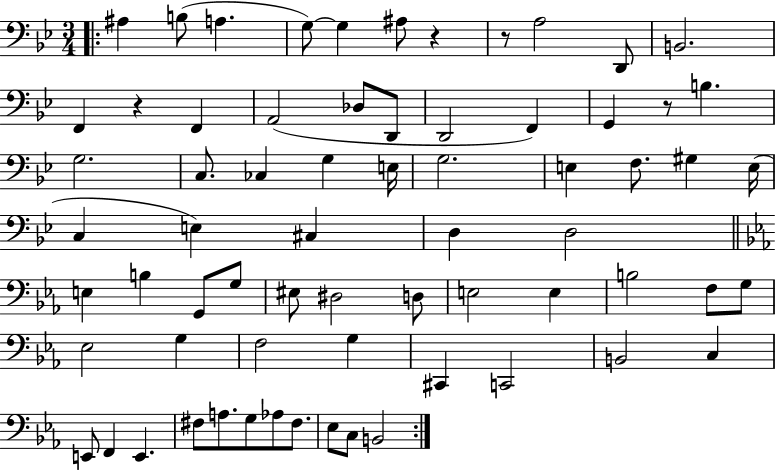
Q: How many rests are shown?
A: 4